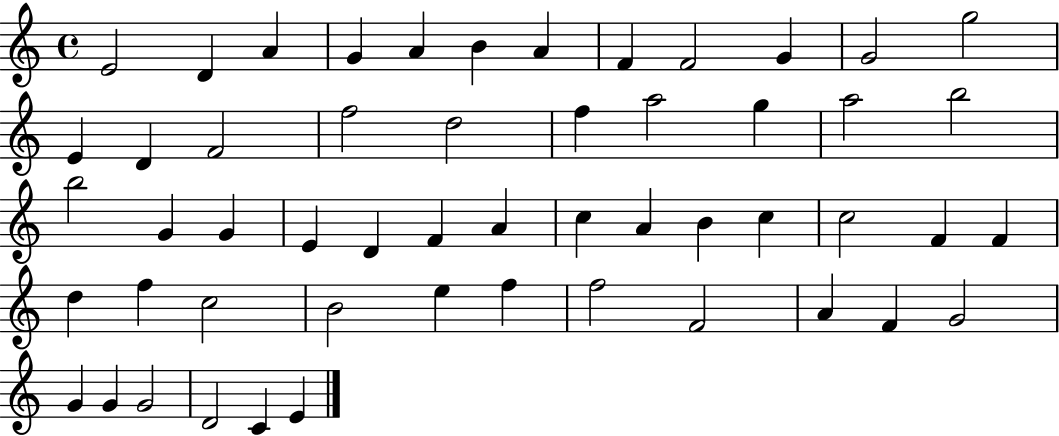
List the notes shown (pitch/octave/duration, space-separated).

E4/h D4/q A4/q G4/q A4/q B4/q A4/q F4/q F4/h G4/q G4/h G5/h E4/q D4/q F4/h F5/h D5/h F5/q A5/h G5/q A5/h B5/h B5/h G4/q G4/q E4/q D4/q F4/q A4/q C5/q A4/q B4/q C5/q C5/h F4/q F4/q D5/q F5/q C5/h B4/h E5/q F5/q F5/h F4/h A4/q F4/q G4/h G4/q G4/q G4/h D4/h C4/q E4/q